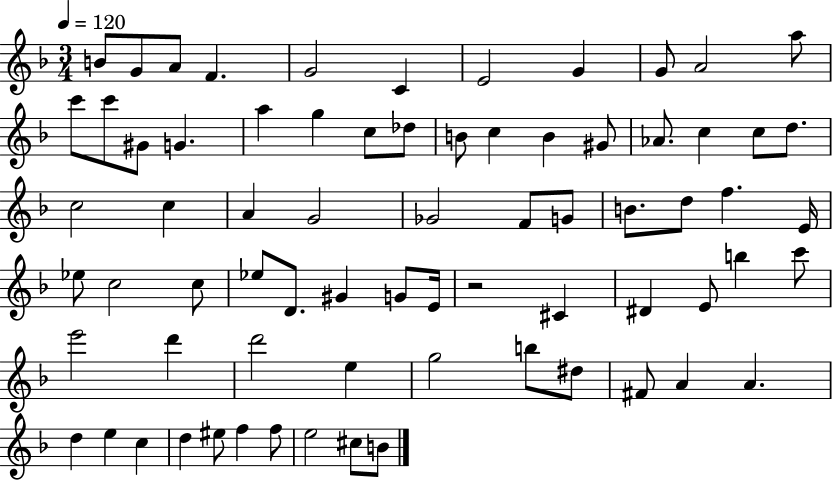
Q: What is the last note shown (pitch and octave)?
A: B4